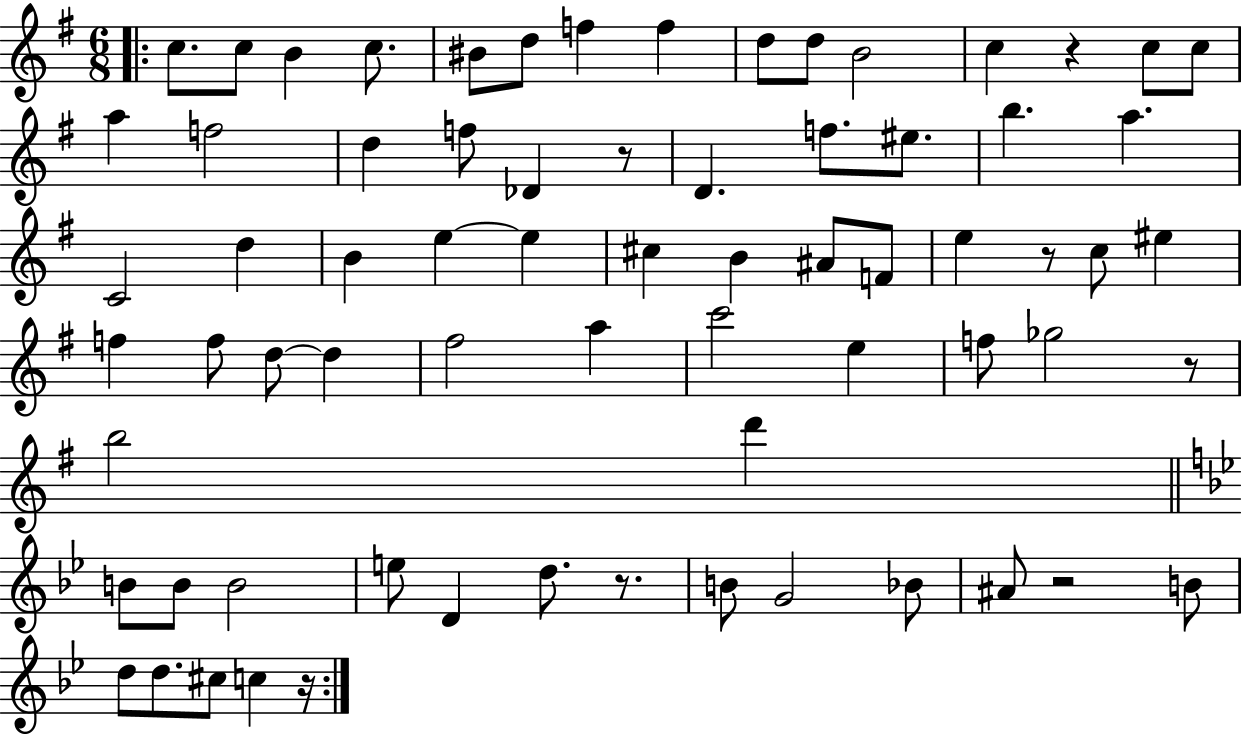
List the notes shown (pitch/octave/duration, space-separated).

C5/e. C5/e B4/q C5/e. B#4/e D5/e F5/q F5/q D5/e D5/e B4/h C5/q R/q C5/e C5/e A5/q F5/h D5/q F5/e Db4/q R/e D4/q. F5/e. E#5/e. B5/q. A5/q. C4/h D5/q B4/q E5/q E5/q C#5/q B4/q A#4/e F4/e E5/q R/e C5/e E#5/q F5/q F5/e D5/e D5/q F#5/h A5/q C6/h E5/q F5/e Gb5/h R/e B5/h D6/q B4/e B4/e B4/h E5/e D4/q D5/e. R/e. B4/e G4/h Bb4/e A#4/e R/h B4/e D5/e D5/e. C#5/e C5/q R/s